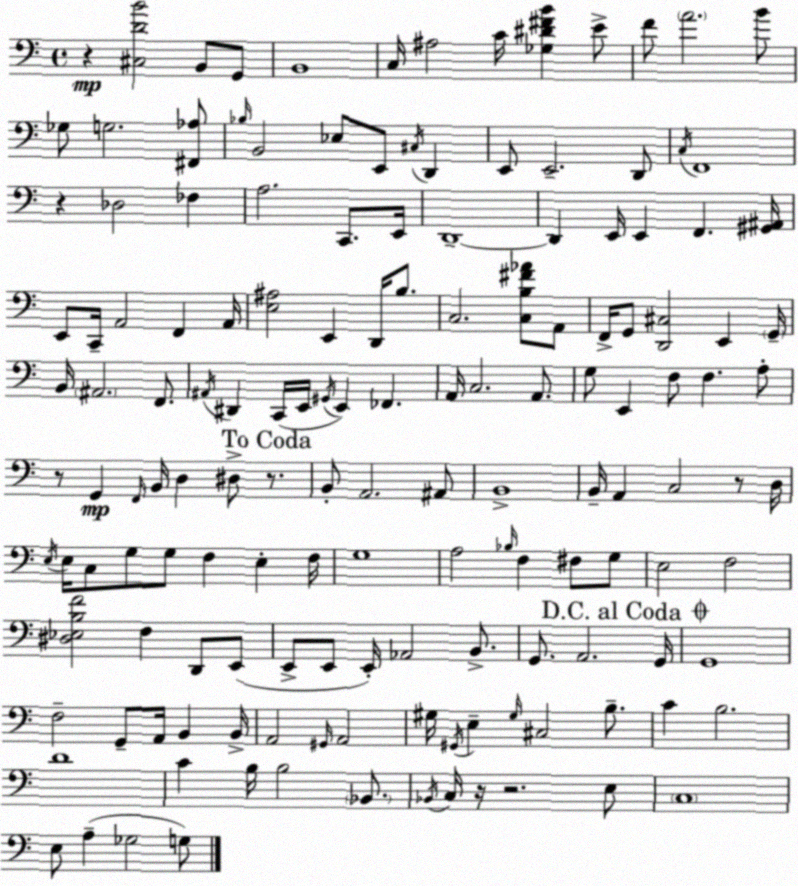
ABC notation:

X:1
T:
M:C
L:1/8
K:C clef=bass
!mp!z2 [^C,DB]4 B,, G,, | B,,8 | C,/2 ^A,4 C/2 [_G,^D^FB]2 !accent!E | F A6 B |
_G, =G,6 [^F,,_A,] | {_B,/2} =B,,4 _E, =E,, {/^C,/2} D,,2 | E,, !tenuto!E,,6 D,, | {/C,/2} F,,8 |
z2 _D,4 _F,2 | A,6 C,,3/2 E,,/2 | !tenuto!D,,8- | D,,2 E,,/2 E,,2 F,,3 [^G,,^A,,]/2 |
E,, !tenuto!C,,/2 A,,4 F,,2 A,,/2 | [E,^A,]4 E,,2 D,,/2 B,3/2 | C,6 [C,B,^F_A] =A,, | !accent!F,,/2 G,, [D,,^C,]4 E,,2 !tenuto!G,,/2 |
B,,/2 ^A,,6 F,,3/2 | {/^A,,/2} ^D,,2 (C,,/2 E,,/2 {/^G,,/2} E,,2) _F,,3 | A,,/2 C,6 A,,3/2 | G, E,,2 F, F,3 .A, |
z !mp!G,,2 {F,,/2} B,,/2 D,2 !accent!^D, z3/2 "^To Coda"| .B,, A,,6 ^A,, | !accent!B,,8 | !tenuto!B,,/2 A,,2 C,4 z D,/2 |
{/E,/2} E,/2 C, G, G, F,2 .E,2 F,/2 | G,8 | A,4 {_B,/2} F,2 ^F, G, | E,4 F,4 |
[^D,_E,B,F]4 F,2 =D,, (=E,, | !accent!E,, E,, .E,,/2) _A,,4 !accent!B,,3/2 | G,,3/2 A,,6 G,,/2 "^D.C. al Coda"| !coda!G,,8 |
!tenuto!F,4 !tenuto!G,, A,,/2 B,,2 !accent!B,,/2 | A,,4 {^G,,/2} A,,4 | ^G,/2 {/^G,,/2} !tenuto!E,2 {^G,/2} ^C,4 !tenuto!B,3/2 | C2 B,6 |
D8 | C2 B,/2 B,4 _B,,3/2 | {/_B,,/2} C,/2 z/2 z6 E, | C,8 |
E, (!tenuto!A,2 _G,4 =G,) |]